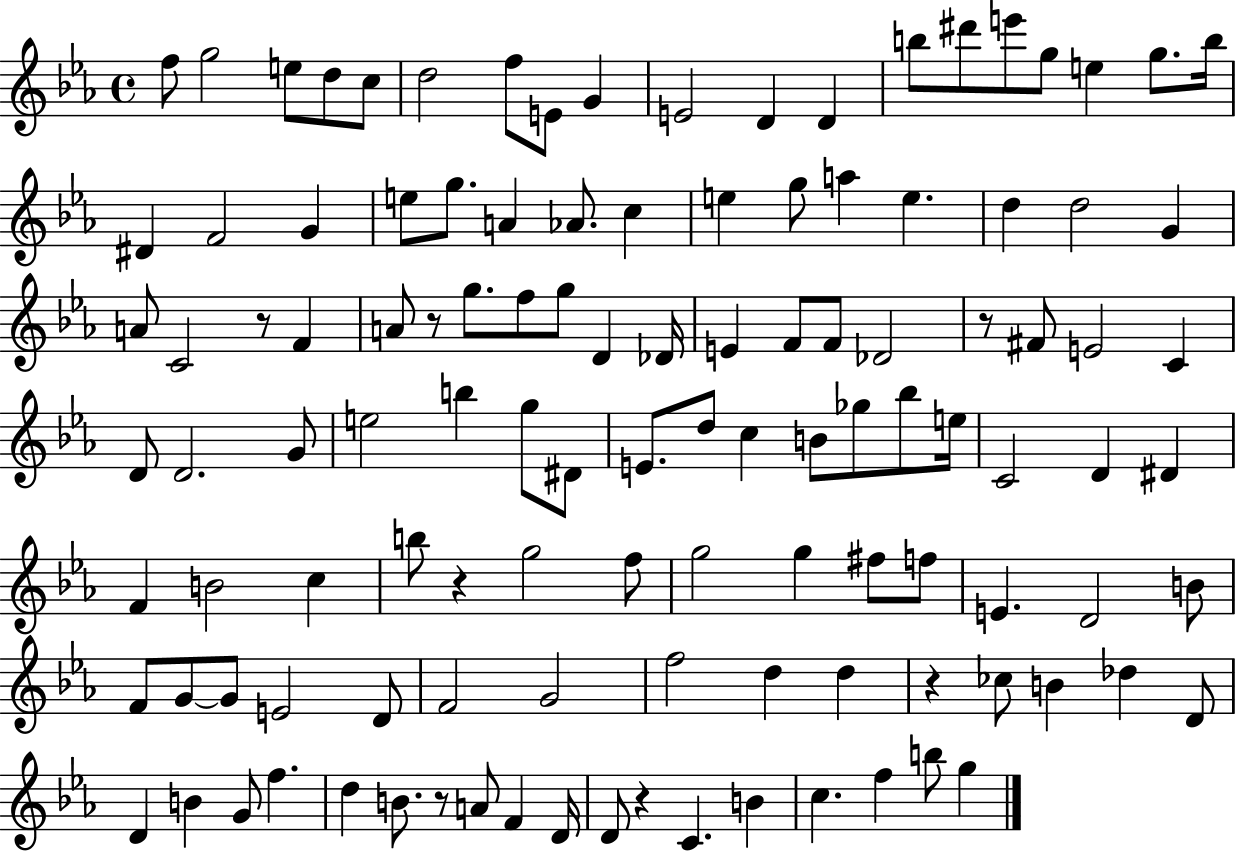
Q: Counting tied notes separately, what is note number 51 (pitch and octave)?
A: D4